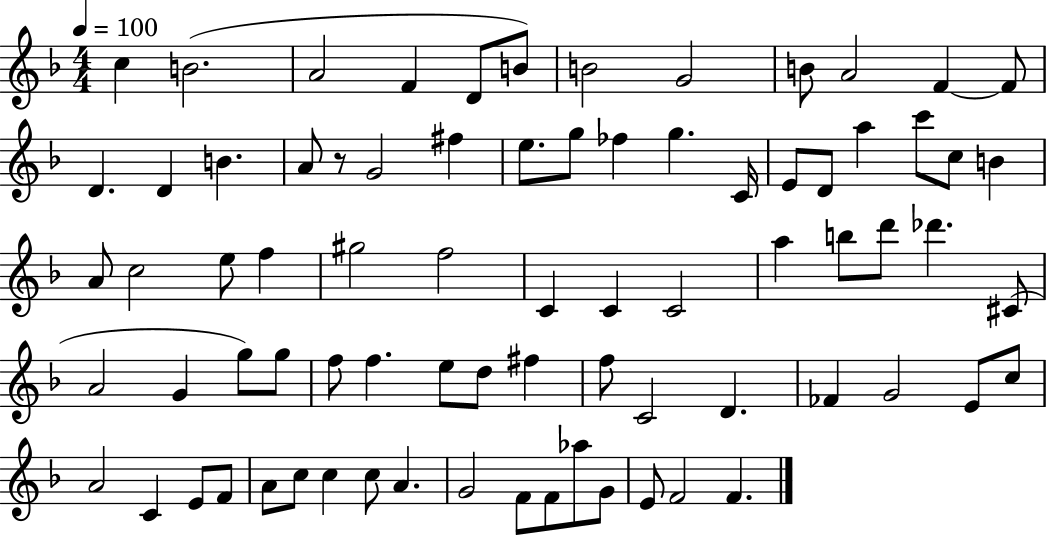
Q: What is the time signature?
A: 4/4